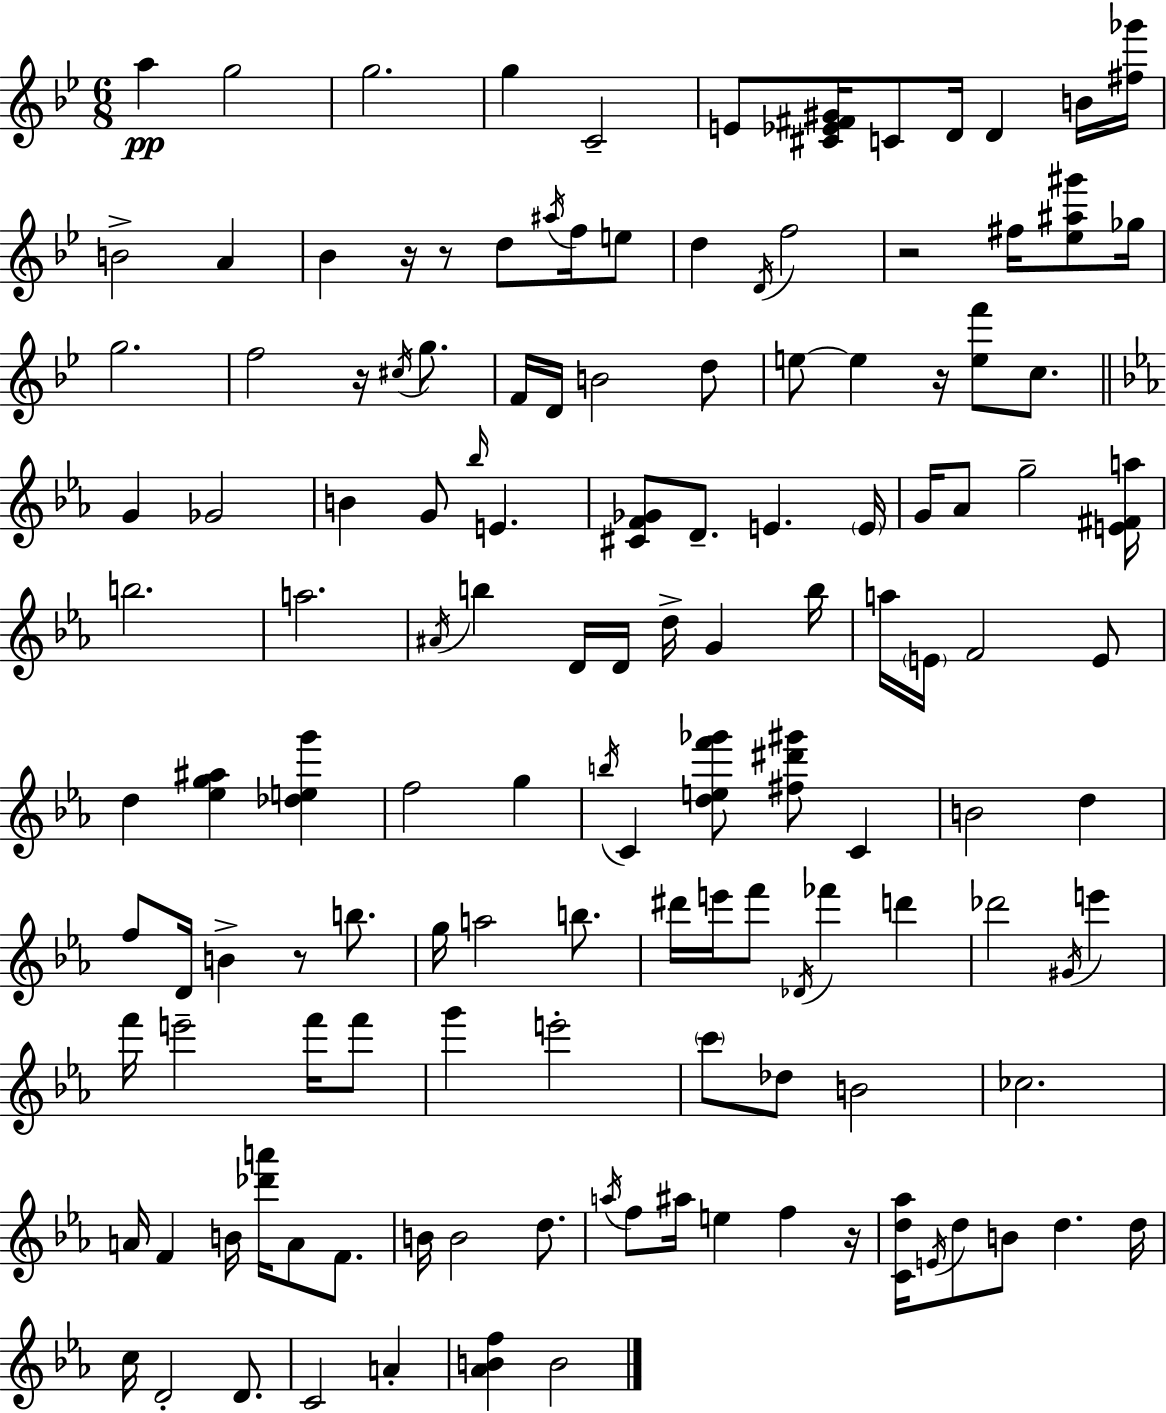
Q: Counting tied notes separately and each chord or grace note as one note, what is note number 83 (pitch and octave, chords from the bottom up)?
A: B5